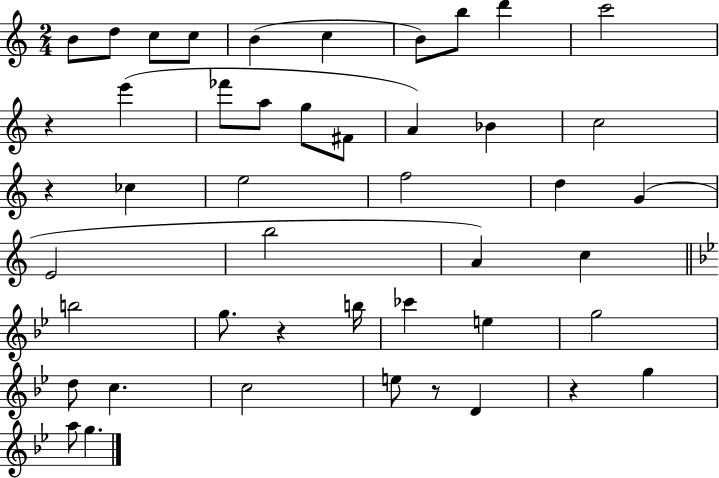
B4/e D5/e C5/e C5/e B4/q C5/q B4/e B5/e D6/q C6/h R/q E6/q Fb6/e A5/e G5/e F#4/e A4/q Bb4/q C5/h R/q Cb5/q E5/h F5/h D5/q G4/q E4/h B5/h A4/q C5/q B5/h G5/e. R/q B5/s Cb6/q E5/q G5/h D5/e C5/q. C5/h E5/e R/e D4/q R/q G5/q A5/e G5/q.